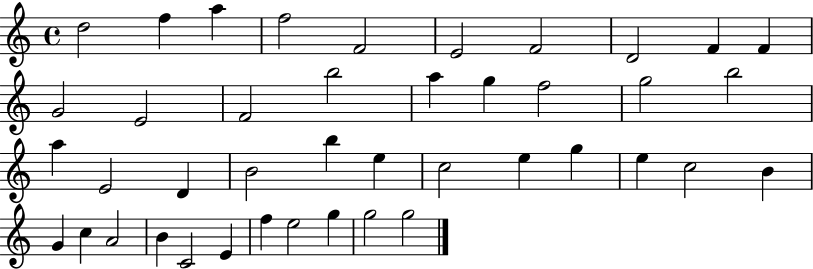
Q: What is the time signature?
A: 4/4